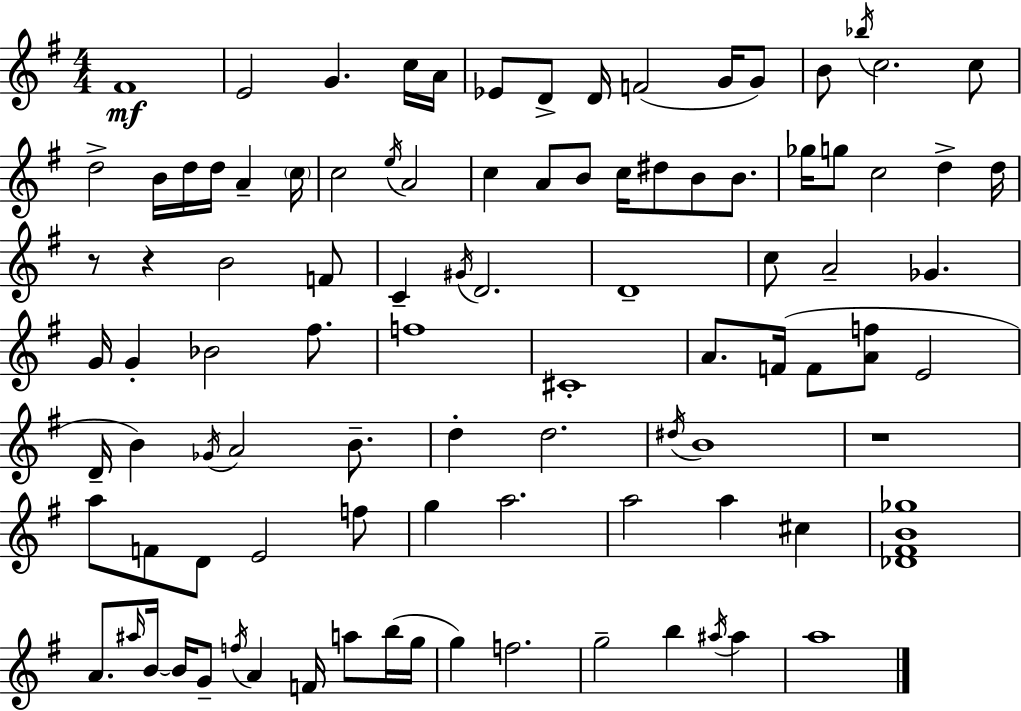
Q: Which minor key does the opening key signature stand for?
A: E minor